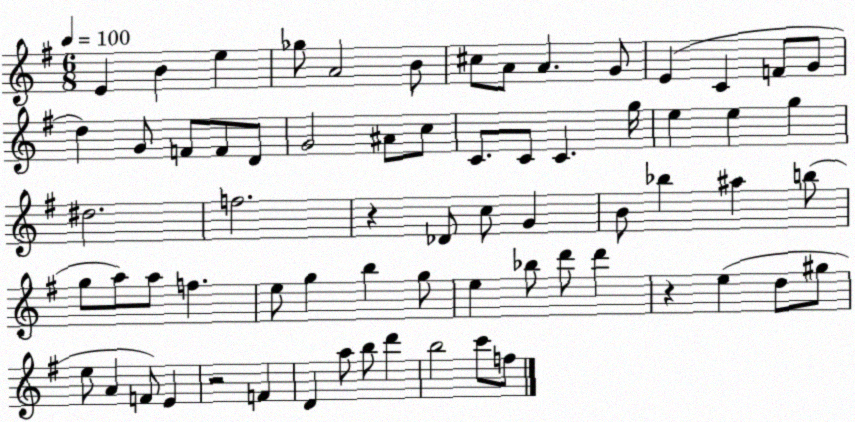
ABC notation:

X:1
T:
M:6/8
L:1/8
Q:1/4=100
K:G
E2 B2 e2 | _g A4 B | ^c A A3 G | (E2 C2 =F G |
d2) G =F =F D | G4 ^A c | C3/2 C C3 g/2 | e2 e2 g2 |
^d6 | =f6 | z2 _D c G2 | B _b2 ^a2 (=b |
g a) a =f3 | e g2 b2 g | e2 _b d' d'2 | z2 (e2 d ^g |
e A2 =F) E2 | z4 =F2 | D2 a b d'2 | b4 c' =f |]